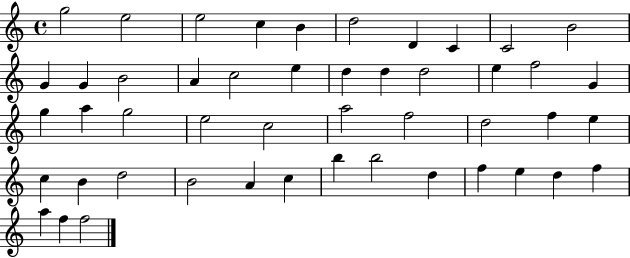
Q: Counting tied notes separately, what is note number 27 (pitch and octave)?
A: C5